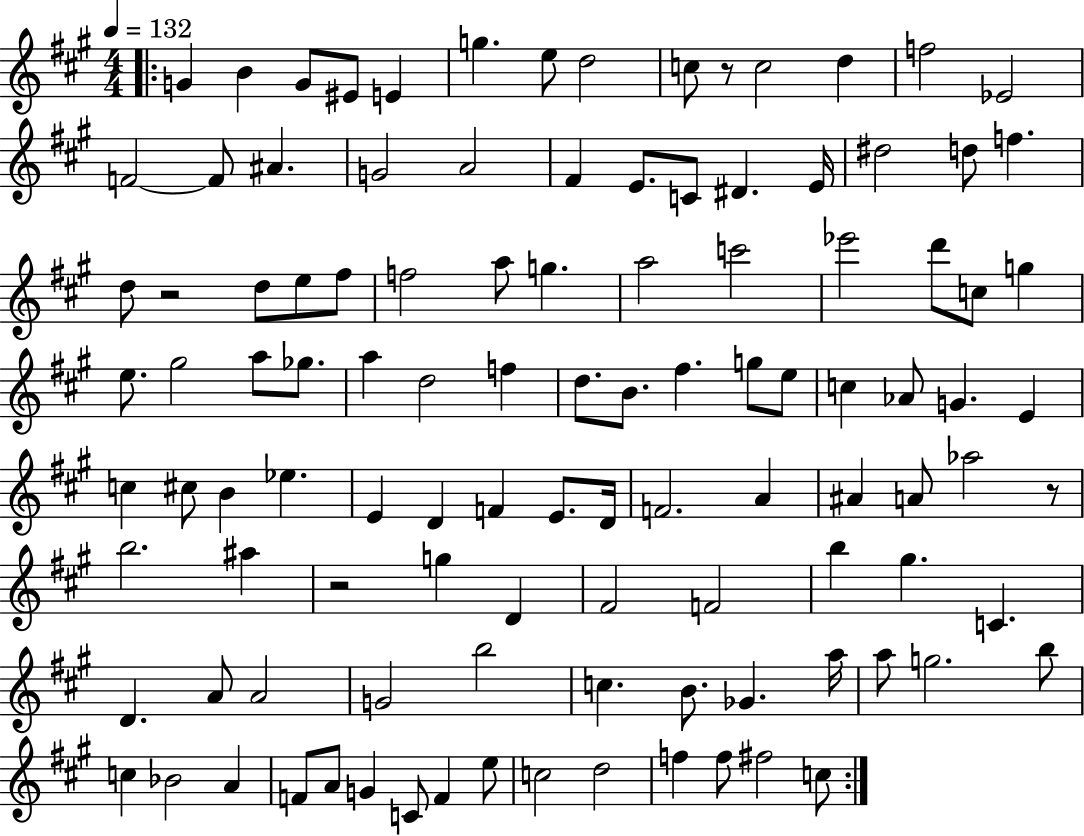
X:1
T:
M:4/4
L:1/8
Q:1/4=132
K:A
|: =G2 B2 =G ^E =E2 | =g3 e d4 | =c z =c4 d2 | =f4 _E4 |
=F4- =F ^A3 | =G4 A4 | F2 E3/2 =C ^D3 E/2 | ^d4 =d =f3 |
d z4 d e f | =f4 a =g3 | a4 =c'4 | _e'4 d' =c =g2 |
e3/2 g4 a _g3/2 | a2 d4 =f2 | d3/2 B3/2 f3 =g e | =c2 _A =G3 E2 |
=c2 ^c B2 _e3 | E2 D2 =F2 E3/2 D/2 | =F6 A2 | ^A2 =A _a4 z |
b6 ^a2 | z4 =g2 D2 | F4 =F4 | b2 g3 =C3 |
D3 A A4 | =G4 b4 | =c3 B3/2 _G3 a/2 | a =g6 b |
=c2 _B4 A2 | =F A =G2 =C =F2 e | =c4 d4 | =f2 =f ^f4 =c :|